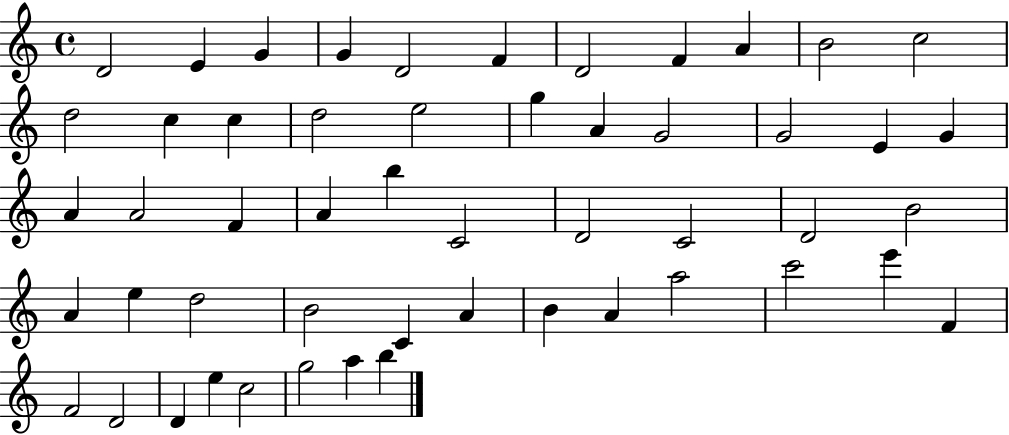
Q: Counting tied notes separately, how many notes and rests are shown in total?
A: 52